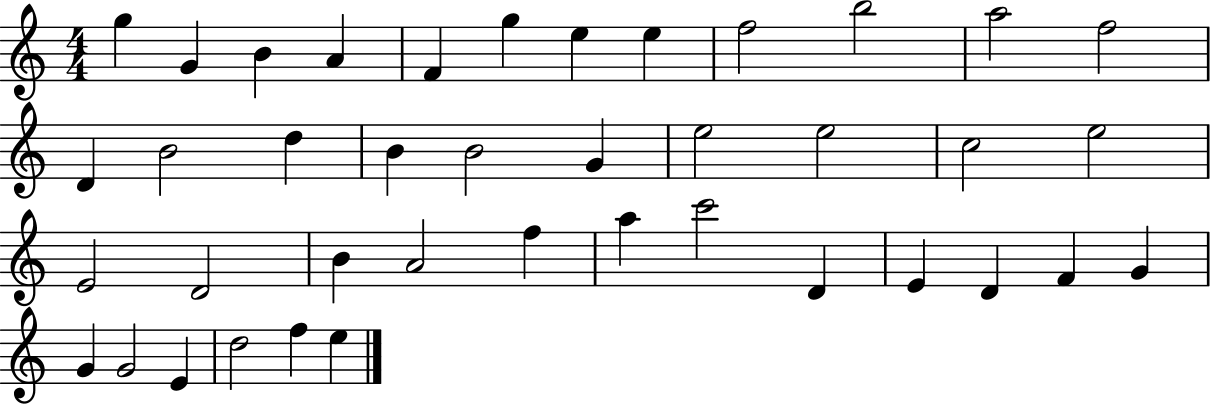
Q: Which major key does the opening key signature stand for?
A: C major